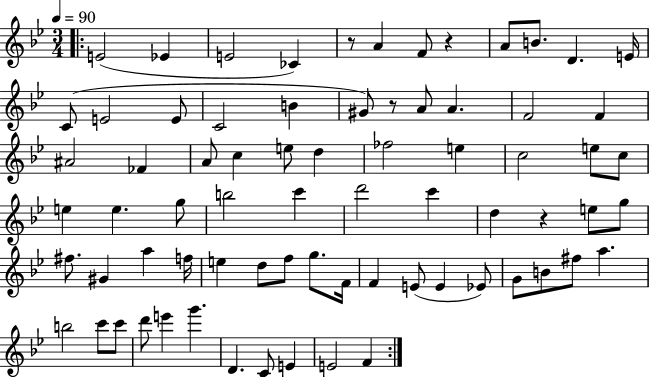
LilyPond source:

{
  \clef treble
  \numericTimeSignature
  \time 3/4
  \key bes \major
  \tempo 4 = 90
  \repeat volta 2 { \bar ".|:" e'2( ees'4 | e'2 ces'4) | r8 a'4 f'8 r4 | a'8 b'8. d'4. e'16 | \break c'8( e'2 e'8 | c'2 b'4 | gis'8) r8 a'8 a'4. | f'2 f'4 | \break ais'2 fes'4 | a'8 c''4 e''8 d''4 | fes''2 e''4 | c''2 e''8 c''8 | \break e''4 e''4. g''8 | b''2 c'''4 | d'''2 c'''4 | d''4 r4 e''8 g''8 | \break fis''8. gis'4 a''4 f''16 | e''4 d''8 f''8 g''8. f'16 | f'4 e'8( e'4 ees'8) | g'8 b'8 fis''8 a''4. | \break b''2 c'''8 c'''8 | d'''8 e'''4 g'''4. | d'4. c'8 e'4 | e'2 f'4 | \break }
}